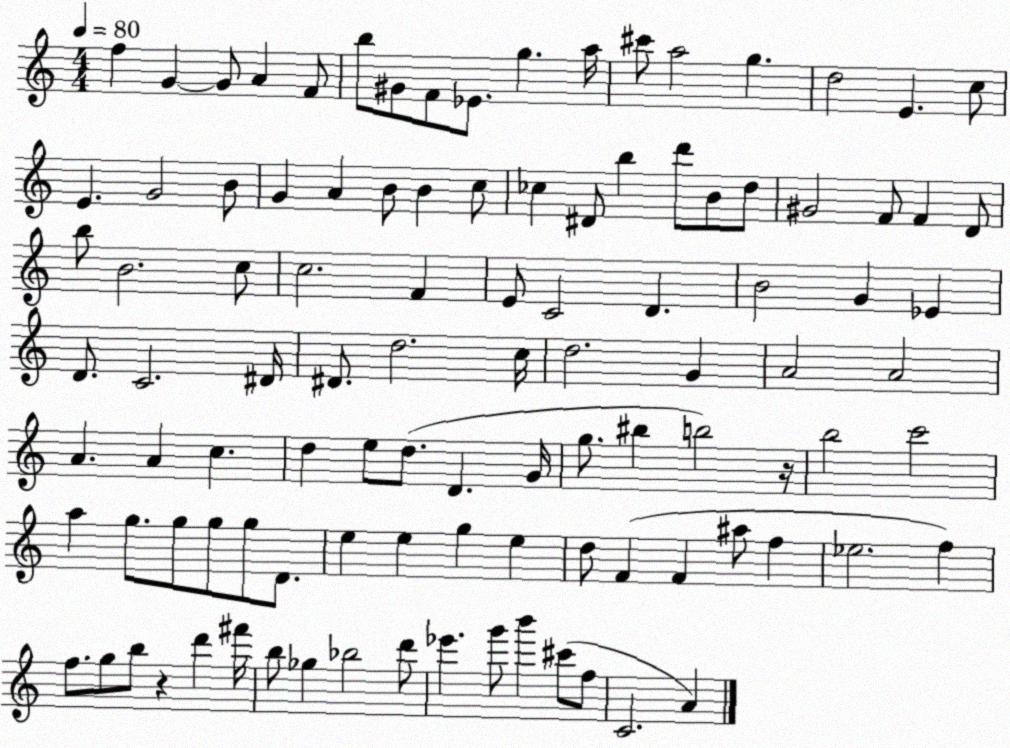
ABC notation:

X:1
T:
M:4/4
L:1/8
Q:1/4=80
K:C
f2 G2- G A2 F | b ^G F _E3/2 =g3 a/2 | ^c' a4 g3 | d4 E3 c |
E3 G4 B | G2 A2 B B2 c | _c2 ^D b2 =d' B =d | ^G4 F F2 D |
b B6 c | c6 F2 | E C4 D3 | B4 G2 _E2 |
D3/2 C6 ^D/2 | ^D3/2 =d6 c/2 | d6 G2 | A4 A4 |
A3 A2 c3 | d2 e (d3/2 D3 G/2 | g3/2 ^b2 =b4) z/2 | b4 c'4 |
a2 g3/2 g g g D3/2 | e2 e2 g2 e2 | d (F2 F2 ^a f2 | _e6 f2) |
f3/2 g b z2 d'2 ^f'/2 | b _g2 _b4 d' | _e'3 g' b'2 (^c' f | C6 A2) |]